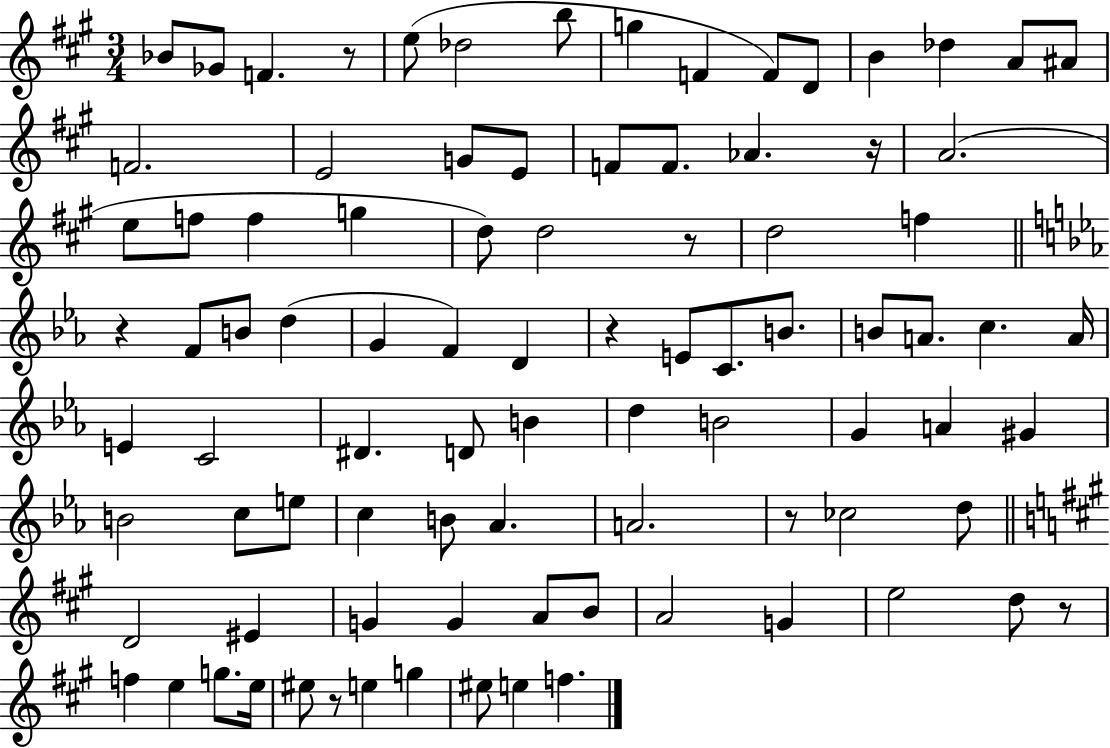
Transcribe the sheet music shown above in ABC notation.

X:1
T:
M:3/4
L:1/8
K:A
_B _G =F3 z | (e _d4 b | =g2 =F2 =F) D | B2 _d2 A ^A |
=F6 | E4 =G E | =F =F3/2 _A3 z/2 | (A6 |
e =f =f2 =g2 | d) d4 z | d4 =f2 ||
K:Cm
z2 F =B (d2 | G2 F2) D2 | z2 =E C3/2 =B3/2 | =B =A3/2 c3 =A/2 |
=E2 C4 | ^D3 =D =B2 | d2 =B4 | G2 =A2 ^G2 |
=B4 c =e | c2 =B A3 | =A6 | z _c4 d ||
K:A
D4 ^E2 | =G2 =G2 A B | A4 =G2 | e4 d z |
=f2 e2 =g3/2 e/2 | ^e z =e2 =g2 | ^e =e2 =f3 |]